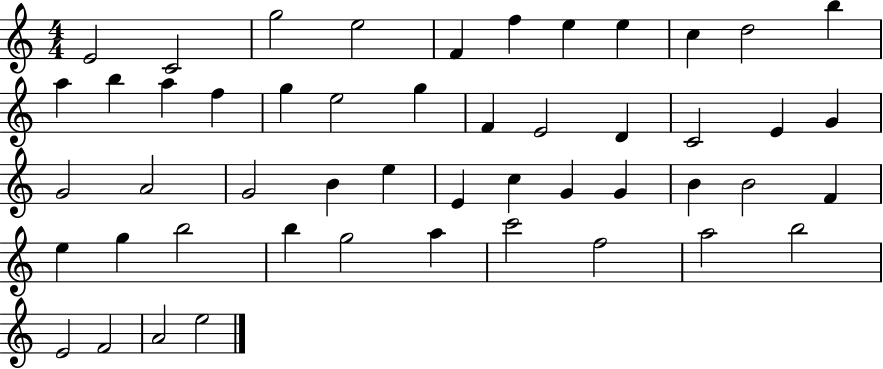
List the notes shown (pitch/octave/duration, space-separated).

E4/h C4/h G5/h E5/h F4/q F5/q E5/q E5/q C5/q D5/h B5/q A5/q B5/q A5/q F5/q G5/q E5/h G5/q F4/q E4/h D4/q C4/h E4/q G4/q G4/h A4/h G4/h B4/q E5/q E4/q C5/q G4/q G4/q B4/q B4/h F4/q E5/q G5/q B5/h B5/q G5/h A5/q C6/h F5/h A5/h B5/h E4/h F4/h A4/h E5/h